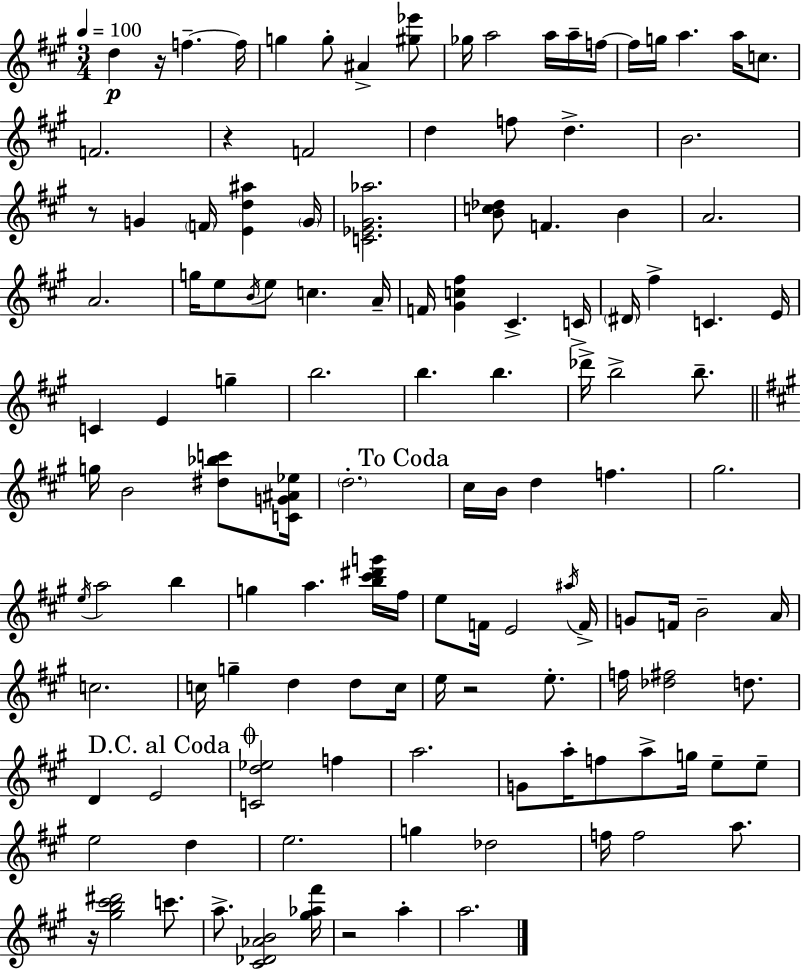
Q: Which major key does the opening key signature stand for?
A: A major